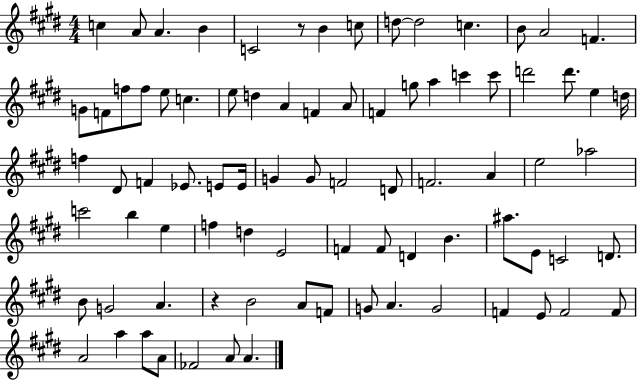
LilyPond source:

{
  \clef treble
  \numericTimeSignature
  \time 4/4
  \key e \major
  c''4 a'8 a'4. b'4 | c'2 r8 b'4 c''8 | d''8~ d''2 c''4. | b'8 a'2 f'4. | \break g'8 f'8 f''8 f''8 e''8 c''4. | e''8 d''4 a'4 f'4 a'8 | f'4 g''8 a''4 c'''4 c'''8 | d'''2 d'''8. e''4 d''16 | \break f''4 dis'8 f'4 ees'8. e'8 e'16 | g'4 g'8 f'2 d'8 | f'2. a'4 | e''2 aes''2 | \break c'''2 b''4 e''4 | f''4 d''4 e'2 | f'4 f'8 d'4 b'4. | ais''8. e'8 c'2 d'8. | \break b'8 g'2 a'4. | r4 b'2 a'8 f'8 | g'8 a'4. g'2 | f'4 e'8 f'2 f'8 | \break a'2 a''4 a''8 a'8 | fes'2 a'8 a'4. | \bar "|."
}